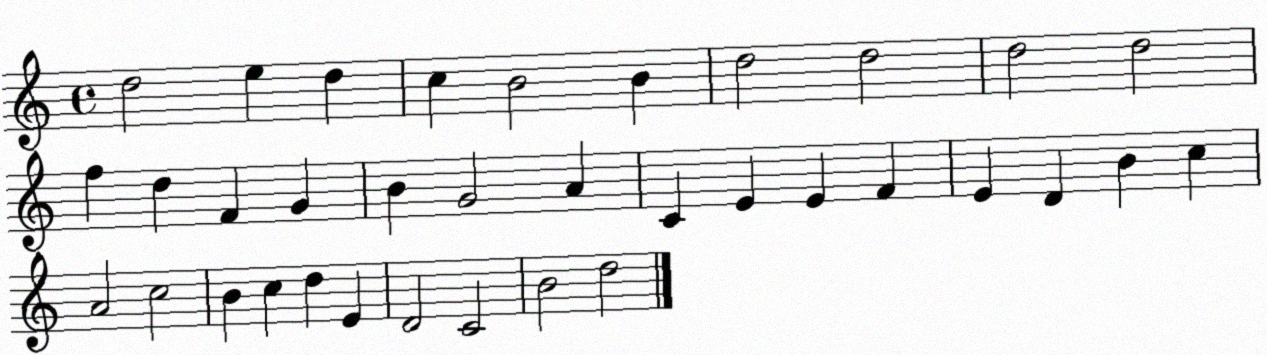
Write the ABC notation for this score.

X:1
T:
M:C
L:1/8
K:C
d4 e2 d2 | c2 B4 B2 | d4 d4 | d4 d4 |
f2 d2 F2 G2 | B2 G4 A2 | C2 E2 E2 F2 | E2 D2 B2 c2 |
A4 c4 | B2 c2 d2 E2 | D4 C4 | B4 d4 |]